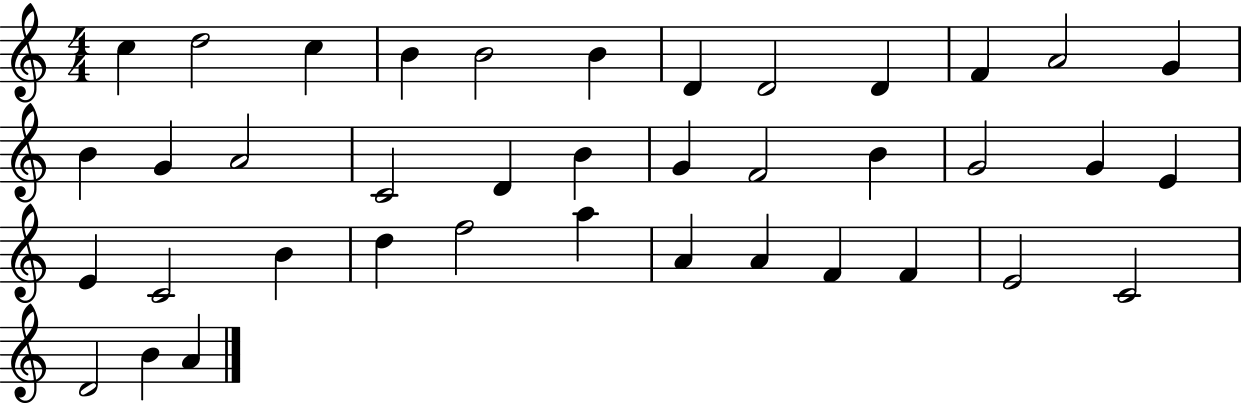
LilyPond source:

{
  \clef treble
  \numericTimeSignature
  \time 4/4
  \key c \major
  c''4 d''2 c''4 | b'4 b'2 b'4 | d'4 d'2 d'4 | f'4 a'2 g'4 | \break b'4 g'4 a'2 | c'2 d'4 b'4 | g'4 f'2 b'4 | g'2 g'4 e'4 | \break e'4 c'2 b'4 | d''4 f''2 a''4 | a'4 a'4 f'4 f'4 | e'2 c'2 | \break d'2 b'4 a'4 | \bar "|."
}